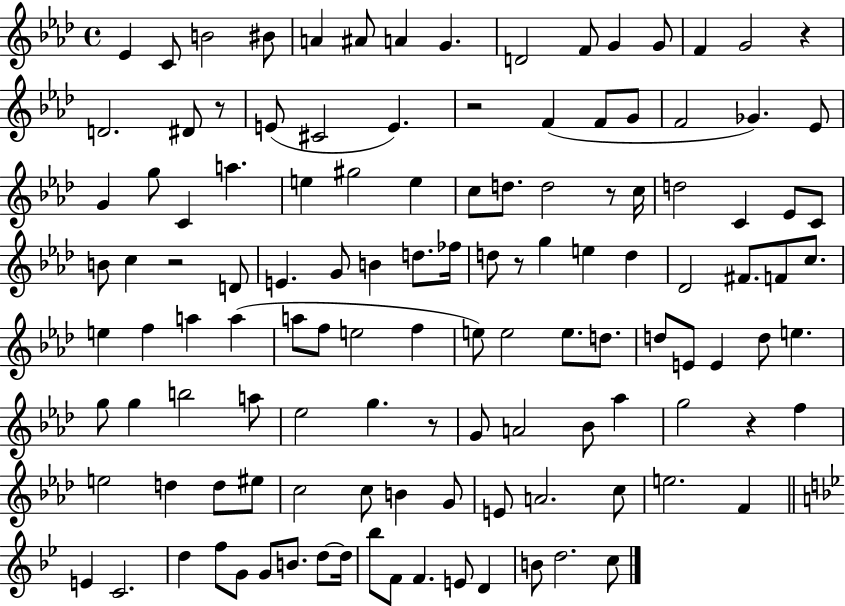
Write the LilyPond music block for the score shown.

{
  \clef treble
  \time 4/4
  \defaultTimeSignature
  \key aes \major
  ees'4 c'8 b'2 bis'8 | a'4 ais'8 a'4 g'4. | d'2 f'8 g'4 g'8 | f'4 g'2 r4 | \break d'2. dis'8 r8 | e'8( cis'2 e'4.) | r2 f'4( f'8 g'8 | f'2 ges'4.) ees'8 | \break g'4 g''8 c'4 a''4. | e''4 gis''2 e''4 | c''8 d''8. d''2 r8 c''16 | d''2 c'4 ees'8 c'8 | \break b'8 c''4 r2 d'8 | e'4. g'8 b'4 d''8. fes''16 | d''8 r8 g''4 e''4 d''4 | des'2 fis'8. f'8 c''8. | \break e''4 f''4 a''4 a''4( | a''8 f''8 e''2 f''4 | e''8) e''2 e''8. d''8. | d''8 e'8 e'4 d''8 e''4. | \break g''8 g''4 b''2 a''8 | ees''2 g''4. r8 | g'8 a'2 bes'8 aes''4 | g''2 r4 f''4 | \break e''2 d''4 d''8 eis''8 | c''2 c''8 b'4 g'8 | e'8 a'2. c''8 | e''2. f'4 | \break \bar "||" \break \key g \minor e'4 c'2. | d''4 f''8 g'8 g'8 b'8. d''8~ d''16 | bes''8 f'8 f'4. e'8 d'4 | b'8 d''2. c''8 | \break \bar "|."
}